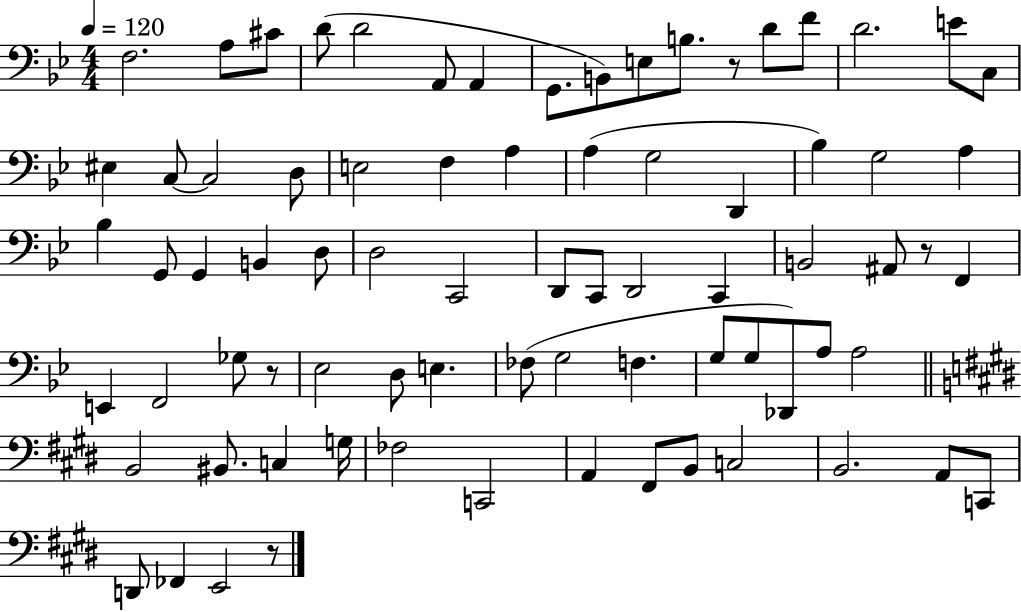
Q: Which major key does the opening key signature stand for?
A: Bb major